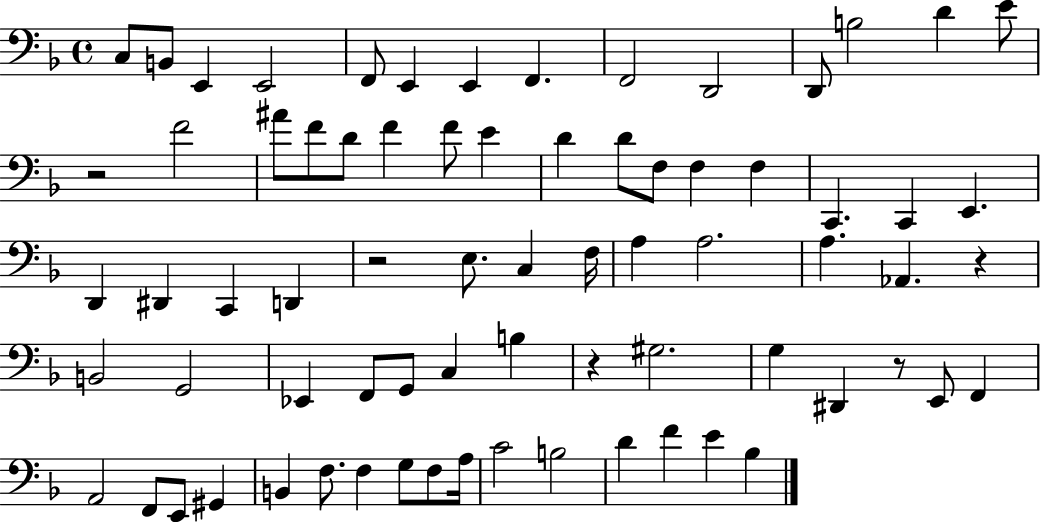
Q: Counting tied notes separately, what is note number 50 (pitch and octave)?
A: D#2